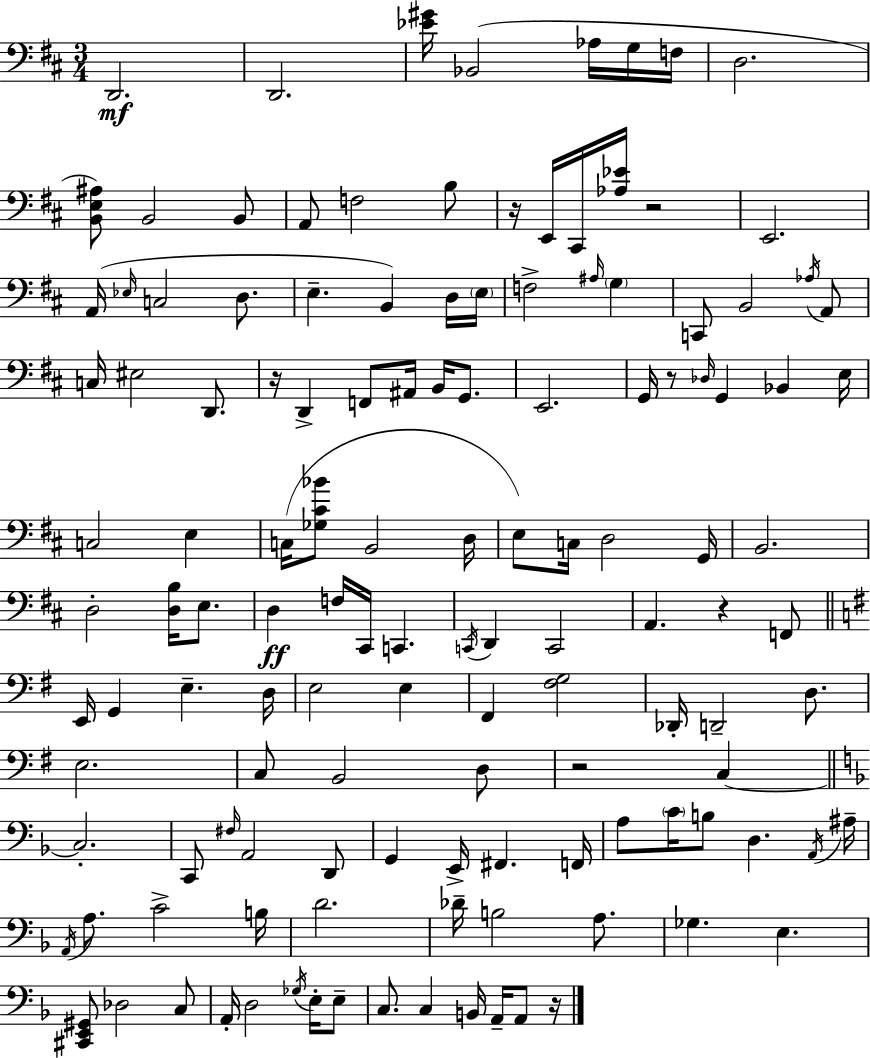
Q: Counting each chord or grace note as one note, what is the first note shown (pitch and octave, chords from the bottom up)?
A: D2